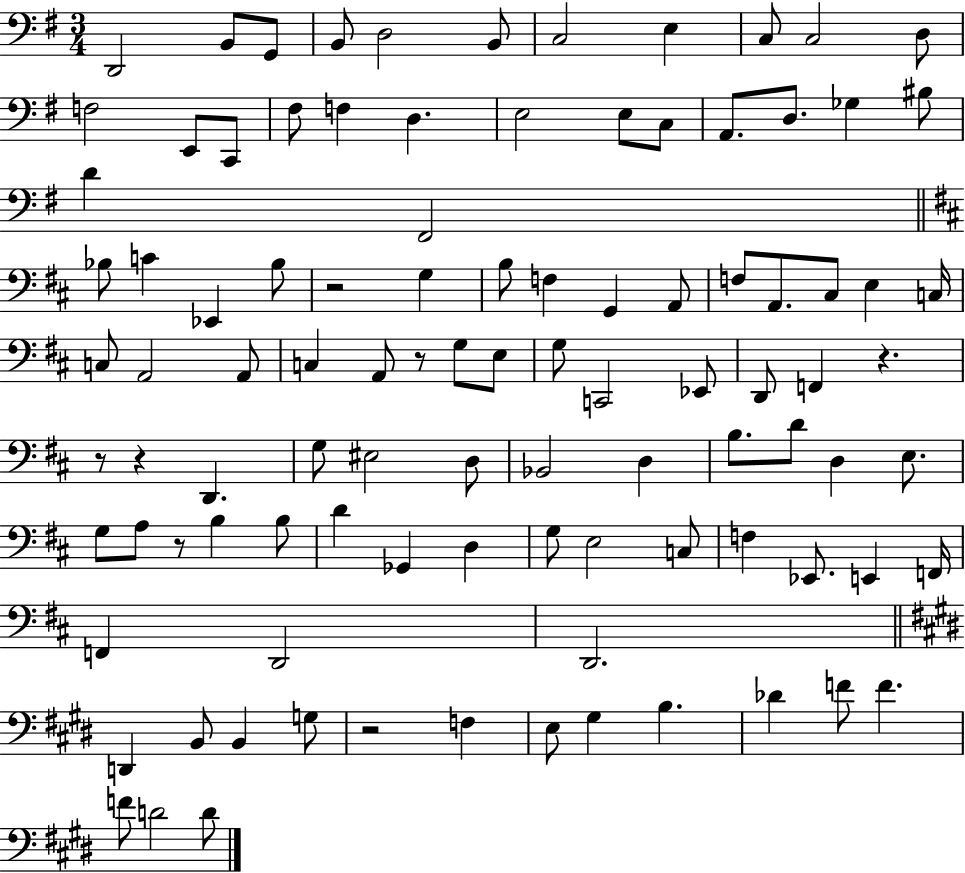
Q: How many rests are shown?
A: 7